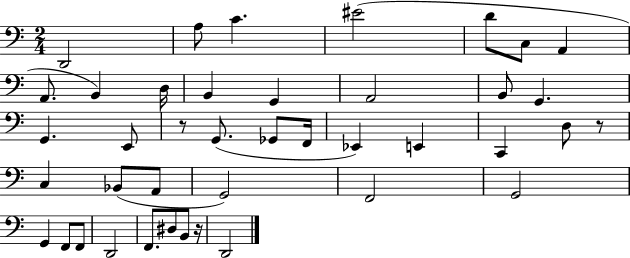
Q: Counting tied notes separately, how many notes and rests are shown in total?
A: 41